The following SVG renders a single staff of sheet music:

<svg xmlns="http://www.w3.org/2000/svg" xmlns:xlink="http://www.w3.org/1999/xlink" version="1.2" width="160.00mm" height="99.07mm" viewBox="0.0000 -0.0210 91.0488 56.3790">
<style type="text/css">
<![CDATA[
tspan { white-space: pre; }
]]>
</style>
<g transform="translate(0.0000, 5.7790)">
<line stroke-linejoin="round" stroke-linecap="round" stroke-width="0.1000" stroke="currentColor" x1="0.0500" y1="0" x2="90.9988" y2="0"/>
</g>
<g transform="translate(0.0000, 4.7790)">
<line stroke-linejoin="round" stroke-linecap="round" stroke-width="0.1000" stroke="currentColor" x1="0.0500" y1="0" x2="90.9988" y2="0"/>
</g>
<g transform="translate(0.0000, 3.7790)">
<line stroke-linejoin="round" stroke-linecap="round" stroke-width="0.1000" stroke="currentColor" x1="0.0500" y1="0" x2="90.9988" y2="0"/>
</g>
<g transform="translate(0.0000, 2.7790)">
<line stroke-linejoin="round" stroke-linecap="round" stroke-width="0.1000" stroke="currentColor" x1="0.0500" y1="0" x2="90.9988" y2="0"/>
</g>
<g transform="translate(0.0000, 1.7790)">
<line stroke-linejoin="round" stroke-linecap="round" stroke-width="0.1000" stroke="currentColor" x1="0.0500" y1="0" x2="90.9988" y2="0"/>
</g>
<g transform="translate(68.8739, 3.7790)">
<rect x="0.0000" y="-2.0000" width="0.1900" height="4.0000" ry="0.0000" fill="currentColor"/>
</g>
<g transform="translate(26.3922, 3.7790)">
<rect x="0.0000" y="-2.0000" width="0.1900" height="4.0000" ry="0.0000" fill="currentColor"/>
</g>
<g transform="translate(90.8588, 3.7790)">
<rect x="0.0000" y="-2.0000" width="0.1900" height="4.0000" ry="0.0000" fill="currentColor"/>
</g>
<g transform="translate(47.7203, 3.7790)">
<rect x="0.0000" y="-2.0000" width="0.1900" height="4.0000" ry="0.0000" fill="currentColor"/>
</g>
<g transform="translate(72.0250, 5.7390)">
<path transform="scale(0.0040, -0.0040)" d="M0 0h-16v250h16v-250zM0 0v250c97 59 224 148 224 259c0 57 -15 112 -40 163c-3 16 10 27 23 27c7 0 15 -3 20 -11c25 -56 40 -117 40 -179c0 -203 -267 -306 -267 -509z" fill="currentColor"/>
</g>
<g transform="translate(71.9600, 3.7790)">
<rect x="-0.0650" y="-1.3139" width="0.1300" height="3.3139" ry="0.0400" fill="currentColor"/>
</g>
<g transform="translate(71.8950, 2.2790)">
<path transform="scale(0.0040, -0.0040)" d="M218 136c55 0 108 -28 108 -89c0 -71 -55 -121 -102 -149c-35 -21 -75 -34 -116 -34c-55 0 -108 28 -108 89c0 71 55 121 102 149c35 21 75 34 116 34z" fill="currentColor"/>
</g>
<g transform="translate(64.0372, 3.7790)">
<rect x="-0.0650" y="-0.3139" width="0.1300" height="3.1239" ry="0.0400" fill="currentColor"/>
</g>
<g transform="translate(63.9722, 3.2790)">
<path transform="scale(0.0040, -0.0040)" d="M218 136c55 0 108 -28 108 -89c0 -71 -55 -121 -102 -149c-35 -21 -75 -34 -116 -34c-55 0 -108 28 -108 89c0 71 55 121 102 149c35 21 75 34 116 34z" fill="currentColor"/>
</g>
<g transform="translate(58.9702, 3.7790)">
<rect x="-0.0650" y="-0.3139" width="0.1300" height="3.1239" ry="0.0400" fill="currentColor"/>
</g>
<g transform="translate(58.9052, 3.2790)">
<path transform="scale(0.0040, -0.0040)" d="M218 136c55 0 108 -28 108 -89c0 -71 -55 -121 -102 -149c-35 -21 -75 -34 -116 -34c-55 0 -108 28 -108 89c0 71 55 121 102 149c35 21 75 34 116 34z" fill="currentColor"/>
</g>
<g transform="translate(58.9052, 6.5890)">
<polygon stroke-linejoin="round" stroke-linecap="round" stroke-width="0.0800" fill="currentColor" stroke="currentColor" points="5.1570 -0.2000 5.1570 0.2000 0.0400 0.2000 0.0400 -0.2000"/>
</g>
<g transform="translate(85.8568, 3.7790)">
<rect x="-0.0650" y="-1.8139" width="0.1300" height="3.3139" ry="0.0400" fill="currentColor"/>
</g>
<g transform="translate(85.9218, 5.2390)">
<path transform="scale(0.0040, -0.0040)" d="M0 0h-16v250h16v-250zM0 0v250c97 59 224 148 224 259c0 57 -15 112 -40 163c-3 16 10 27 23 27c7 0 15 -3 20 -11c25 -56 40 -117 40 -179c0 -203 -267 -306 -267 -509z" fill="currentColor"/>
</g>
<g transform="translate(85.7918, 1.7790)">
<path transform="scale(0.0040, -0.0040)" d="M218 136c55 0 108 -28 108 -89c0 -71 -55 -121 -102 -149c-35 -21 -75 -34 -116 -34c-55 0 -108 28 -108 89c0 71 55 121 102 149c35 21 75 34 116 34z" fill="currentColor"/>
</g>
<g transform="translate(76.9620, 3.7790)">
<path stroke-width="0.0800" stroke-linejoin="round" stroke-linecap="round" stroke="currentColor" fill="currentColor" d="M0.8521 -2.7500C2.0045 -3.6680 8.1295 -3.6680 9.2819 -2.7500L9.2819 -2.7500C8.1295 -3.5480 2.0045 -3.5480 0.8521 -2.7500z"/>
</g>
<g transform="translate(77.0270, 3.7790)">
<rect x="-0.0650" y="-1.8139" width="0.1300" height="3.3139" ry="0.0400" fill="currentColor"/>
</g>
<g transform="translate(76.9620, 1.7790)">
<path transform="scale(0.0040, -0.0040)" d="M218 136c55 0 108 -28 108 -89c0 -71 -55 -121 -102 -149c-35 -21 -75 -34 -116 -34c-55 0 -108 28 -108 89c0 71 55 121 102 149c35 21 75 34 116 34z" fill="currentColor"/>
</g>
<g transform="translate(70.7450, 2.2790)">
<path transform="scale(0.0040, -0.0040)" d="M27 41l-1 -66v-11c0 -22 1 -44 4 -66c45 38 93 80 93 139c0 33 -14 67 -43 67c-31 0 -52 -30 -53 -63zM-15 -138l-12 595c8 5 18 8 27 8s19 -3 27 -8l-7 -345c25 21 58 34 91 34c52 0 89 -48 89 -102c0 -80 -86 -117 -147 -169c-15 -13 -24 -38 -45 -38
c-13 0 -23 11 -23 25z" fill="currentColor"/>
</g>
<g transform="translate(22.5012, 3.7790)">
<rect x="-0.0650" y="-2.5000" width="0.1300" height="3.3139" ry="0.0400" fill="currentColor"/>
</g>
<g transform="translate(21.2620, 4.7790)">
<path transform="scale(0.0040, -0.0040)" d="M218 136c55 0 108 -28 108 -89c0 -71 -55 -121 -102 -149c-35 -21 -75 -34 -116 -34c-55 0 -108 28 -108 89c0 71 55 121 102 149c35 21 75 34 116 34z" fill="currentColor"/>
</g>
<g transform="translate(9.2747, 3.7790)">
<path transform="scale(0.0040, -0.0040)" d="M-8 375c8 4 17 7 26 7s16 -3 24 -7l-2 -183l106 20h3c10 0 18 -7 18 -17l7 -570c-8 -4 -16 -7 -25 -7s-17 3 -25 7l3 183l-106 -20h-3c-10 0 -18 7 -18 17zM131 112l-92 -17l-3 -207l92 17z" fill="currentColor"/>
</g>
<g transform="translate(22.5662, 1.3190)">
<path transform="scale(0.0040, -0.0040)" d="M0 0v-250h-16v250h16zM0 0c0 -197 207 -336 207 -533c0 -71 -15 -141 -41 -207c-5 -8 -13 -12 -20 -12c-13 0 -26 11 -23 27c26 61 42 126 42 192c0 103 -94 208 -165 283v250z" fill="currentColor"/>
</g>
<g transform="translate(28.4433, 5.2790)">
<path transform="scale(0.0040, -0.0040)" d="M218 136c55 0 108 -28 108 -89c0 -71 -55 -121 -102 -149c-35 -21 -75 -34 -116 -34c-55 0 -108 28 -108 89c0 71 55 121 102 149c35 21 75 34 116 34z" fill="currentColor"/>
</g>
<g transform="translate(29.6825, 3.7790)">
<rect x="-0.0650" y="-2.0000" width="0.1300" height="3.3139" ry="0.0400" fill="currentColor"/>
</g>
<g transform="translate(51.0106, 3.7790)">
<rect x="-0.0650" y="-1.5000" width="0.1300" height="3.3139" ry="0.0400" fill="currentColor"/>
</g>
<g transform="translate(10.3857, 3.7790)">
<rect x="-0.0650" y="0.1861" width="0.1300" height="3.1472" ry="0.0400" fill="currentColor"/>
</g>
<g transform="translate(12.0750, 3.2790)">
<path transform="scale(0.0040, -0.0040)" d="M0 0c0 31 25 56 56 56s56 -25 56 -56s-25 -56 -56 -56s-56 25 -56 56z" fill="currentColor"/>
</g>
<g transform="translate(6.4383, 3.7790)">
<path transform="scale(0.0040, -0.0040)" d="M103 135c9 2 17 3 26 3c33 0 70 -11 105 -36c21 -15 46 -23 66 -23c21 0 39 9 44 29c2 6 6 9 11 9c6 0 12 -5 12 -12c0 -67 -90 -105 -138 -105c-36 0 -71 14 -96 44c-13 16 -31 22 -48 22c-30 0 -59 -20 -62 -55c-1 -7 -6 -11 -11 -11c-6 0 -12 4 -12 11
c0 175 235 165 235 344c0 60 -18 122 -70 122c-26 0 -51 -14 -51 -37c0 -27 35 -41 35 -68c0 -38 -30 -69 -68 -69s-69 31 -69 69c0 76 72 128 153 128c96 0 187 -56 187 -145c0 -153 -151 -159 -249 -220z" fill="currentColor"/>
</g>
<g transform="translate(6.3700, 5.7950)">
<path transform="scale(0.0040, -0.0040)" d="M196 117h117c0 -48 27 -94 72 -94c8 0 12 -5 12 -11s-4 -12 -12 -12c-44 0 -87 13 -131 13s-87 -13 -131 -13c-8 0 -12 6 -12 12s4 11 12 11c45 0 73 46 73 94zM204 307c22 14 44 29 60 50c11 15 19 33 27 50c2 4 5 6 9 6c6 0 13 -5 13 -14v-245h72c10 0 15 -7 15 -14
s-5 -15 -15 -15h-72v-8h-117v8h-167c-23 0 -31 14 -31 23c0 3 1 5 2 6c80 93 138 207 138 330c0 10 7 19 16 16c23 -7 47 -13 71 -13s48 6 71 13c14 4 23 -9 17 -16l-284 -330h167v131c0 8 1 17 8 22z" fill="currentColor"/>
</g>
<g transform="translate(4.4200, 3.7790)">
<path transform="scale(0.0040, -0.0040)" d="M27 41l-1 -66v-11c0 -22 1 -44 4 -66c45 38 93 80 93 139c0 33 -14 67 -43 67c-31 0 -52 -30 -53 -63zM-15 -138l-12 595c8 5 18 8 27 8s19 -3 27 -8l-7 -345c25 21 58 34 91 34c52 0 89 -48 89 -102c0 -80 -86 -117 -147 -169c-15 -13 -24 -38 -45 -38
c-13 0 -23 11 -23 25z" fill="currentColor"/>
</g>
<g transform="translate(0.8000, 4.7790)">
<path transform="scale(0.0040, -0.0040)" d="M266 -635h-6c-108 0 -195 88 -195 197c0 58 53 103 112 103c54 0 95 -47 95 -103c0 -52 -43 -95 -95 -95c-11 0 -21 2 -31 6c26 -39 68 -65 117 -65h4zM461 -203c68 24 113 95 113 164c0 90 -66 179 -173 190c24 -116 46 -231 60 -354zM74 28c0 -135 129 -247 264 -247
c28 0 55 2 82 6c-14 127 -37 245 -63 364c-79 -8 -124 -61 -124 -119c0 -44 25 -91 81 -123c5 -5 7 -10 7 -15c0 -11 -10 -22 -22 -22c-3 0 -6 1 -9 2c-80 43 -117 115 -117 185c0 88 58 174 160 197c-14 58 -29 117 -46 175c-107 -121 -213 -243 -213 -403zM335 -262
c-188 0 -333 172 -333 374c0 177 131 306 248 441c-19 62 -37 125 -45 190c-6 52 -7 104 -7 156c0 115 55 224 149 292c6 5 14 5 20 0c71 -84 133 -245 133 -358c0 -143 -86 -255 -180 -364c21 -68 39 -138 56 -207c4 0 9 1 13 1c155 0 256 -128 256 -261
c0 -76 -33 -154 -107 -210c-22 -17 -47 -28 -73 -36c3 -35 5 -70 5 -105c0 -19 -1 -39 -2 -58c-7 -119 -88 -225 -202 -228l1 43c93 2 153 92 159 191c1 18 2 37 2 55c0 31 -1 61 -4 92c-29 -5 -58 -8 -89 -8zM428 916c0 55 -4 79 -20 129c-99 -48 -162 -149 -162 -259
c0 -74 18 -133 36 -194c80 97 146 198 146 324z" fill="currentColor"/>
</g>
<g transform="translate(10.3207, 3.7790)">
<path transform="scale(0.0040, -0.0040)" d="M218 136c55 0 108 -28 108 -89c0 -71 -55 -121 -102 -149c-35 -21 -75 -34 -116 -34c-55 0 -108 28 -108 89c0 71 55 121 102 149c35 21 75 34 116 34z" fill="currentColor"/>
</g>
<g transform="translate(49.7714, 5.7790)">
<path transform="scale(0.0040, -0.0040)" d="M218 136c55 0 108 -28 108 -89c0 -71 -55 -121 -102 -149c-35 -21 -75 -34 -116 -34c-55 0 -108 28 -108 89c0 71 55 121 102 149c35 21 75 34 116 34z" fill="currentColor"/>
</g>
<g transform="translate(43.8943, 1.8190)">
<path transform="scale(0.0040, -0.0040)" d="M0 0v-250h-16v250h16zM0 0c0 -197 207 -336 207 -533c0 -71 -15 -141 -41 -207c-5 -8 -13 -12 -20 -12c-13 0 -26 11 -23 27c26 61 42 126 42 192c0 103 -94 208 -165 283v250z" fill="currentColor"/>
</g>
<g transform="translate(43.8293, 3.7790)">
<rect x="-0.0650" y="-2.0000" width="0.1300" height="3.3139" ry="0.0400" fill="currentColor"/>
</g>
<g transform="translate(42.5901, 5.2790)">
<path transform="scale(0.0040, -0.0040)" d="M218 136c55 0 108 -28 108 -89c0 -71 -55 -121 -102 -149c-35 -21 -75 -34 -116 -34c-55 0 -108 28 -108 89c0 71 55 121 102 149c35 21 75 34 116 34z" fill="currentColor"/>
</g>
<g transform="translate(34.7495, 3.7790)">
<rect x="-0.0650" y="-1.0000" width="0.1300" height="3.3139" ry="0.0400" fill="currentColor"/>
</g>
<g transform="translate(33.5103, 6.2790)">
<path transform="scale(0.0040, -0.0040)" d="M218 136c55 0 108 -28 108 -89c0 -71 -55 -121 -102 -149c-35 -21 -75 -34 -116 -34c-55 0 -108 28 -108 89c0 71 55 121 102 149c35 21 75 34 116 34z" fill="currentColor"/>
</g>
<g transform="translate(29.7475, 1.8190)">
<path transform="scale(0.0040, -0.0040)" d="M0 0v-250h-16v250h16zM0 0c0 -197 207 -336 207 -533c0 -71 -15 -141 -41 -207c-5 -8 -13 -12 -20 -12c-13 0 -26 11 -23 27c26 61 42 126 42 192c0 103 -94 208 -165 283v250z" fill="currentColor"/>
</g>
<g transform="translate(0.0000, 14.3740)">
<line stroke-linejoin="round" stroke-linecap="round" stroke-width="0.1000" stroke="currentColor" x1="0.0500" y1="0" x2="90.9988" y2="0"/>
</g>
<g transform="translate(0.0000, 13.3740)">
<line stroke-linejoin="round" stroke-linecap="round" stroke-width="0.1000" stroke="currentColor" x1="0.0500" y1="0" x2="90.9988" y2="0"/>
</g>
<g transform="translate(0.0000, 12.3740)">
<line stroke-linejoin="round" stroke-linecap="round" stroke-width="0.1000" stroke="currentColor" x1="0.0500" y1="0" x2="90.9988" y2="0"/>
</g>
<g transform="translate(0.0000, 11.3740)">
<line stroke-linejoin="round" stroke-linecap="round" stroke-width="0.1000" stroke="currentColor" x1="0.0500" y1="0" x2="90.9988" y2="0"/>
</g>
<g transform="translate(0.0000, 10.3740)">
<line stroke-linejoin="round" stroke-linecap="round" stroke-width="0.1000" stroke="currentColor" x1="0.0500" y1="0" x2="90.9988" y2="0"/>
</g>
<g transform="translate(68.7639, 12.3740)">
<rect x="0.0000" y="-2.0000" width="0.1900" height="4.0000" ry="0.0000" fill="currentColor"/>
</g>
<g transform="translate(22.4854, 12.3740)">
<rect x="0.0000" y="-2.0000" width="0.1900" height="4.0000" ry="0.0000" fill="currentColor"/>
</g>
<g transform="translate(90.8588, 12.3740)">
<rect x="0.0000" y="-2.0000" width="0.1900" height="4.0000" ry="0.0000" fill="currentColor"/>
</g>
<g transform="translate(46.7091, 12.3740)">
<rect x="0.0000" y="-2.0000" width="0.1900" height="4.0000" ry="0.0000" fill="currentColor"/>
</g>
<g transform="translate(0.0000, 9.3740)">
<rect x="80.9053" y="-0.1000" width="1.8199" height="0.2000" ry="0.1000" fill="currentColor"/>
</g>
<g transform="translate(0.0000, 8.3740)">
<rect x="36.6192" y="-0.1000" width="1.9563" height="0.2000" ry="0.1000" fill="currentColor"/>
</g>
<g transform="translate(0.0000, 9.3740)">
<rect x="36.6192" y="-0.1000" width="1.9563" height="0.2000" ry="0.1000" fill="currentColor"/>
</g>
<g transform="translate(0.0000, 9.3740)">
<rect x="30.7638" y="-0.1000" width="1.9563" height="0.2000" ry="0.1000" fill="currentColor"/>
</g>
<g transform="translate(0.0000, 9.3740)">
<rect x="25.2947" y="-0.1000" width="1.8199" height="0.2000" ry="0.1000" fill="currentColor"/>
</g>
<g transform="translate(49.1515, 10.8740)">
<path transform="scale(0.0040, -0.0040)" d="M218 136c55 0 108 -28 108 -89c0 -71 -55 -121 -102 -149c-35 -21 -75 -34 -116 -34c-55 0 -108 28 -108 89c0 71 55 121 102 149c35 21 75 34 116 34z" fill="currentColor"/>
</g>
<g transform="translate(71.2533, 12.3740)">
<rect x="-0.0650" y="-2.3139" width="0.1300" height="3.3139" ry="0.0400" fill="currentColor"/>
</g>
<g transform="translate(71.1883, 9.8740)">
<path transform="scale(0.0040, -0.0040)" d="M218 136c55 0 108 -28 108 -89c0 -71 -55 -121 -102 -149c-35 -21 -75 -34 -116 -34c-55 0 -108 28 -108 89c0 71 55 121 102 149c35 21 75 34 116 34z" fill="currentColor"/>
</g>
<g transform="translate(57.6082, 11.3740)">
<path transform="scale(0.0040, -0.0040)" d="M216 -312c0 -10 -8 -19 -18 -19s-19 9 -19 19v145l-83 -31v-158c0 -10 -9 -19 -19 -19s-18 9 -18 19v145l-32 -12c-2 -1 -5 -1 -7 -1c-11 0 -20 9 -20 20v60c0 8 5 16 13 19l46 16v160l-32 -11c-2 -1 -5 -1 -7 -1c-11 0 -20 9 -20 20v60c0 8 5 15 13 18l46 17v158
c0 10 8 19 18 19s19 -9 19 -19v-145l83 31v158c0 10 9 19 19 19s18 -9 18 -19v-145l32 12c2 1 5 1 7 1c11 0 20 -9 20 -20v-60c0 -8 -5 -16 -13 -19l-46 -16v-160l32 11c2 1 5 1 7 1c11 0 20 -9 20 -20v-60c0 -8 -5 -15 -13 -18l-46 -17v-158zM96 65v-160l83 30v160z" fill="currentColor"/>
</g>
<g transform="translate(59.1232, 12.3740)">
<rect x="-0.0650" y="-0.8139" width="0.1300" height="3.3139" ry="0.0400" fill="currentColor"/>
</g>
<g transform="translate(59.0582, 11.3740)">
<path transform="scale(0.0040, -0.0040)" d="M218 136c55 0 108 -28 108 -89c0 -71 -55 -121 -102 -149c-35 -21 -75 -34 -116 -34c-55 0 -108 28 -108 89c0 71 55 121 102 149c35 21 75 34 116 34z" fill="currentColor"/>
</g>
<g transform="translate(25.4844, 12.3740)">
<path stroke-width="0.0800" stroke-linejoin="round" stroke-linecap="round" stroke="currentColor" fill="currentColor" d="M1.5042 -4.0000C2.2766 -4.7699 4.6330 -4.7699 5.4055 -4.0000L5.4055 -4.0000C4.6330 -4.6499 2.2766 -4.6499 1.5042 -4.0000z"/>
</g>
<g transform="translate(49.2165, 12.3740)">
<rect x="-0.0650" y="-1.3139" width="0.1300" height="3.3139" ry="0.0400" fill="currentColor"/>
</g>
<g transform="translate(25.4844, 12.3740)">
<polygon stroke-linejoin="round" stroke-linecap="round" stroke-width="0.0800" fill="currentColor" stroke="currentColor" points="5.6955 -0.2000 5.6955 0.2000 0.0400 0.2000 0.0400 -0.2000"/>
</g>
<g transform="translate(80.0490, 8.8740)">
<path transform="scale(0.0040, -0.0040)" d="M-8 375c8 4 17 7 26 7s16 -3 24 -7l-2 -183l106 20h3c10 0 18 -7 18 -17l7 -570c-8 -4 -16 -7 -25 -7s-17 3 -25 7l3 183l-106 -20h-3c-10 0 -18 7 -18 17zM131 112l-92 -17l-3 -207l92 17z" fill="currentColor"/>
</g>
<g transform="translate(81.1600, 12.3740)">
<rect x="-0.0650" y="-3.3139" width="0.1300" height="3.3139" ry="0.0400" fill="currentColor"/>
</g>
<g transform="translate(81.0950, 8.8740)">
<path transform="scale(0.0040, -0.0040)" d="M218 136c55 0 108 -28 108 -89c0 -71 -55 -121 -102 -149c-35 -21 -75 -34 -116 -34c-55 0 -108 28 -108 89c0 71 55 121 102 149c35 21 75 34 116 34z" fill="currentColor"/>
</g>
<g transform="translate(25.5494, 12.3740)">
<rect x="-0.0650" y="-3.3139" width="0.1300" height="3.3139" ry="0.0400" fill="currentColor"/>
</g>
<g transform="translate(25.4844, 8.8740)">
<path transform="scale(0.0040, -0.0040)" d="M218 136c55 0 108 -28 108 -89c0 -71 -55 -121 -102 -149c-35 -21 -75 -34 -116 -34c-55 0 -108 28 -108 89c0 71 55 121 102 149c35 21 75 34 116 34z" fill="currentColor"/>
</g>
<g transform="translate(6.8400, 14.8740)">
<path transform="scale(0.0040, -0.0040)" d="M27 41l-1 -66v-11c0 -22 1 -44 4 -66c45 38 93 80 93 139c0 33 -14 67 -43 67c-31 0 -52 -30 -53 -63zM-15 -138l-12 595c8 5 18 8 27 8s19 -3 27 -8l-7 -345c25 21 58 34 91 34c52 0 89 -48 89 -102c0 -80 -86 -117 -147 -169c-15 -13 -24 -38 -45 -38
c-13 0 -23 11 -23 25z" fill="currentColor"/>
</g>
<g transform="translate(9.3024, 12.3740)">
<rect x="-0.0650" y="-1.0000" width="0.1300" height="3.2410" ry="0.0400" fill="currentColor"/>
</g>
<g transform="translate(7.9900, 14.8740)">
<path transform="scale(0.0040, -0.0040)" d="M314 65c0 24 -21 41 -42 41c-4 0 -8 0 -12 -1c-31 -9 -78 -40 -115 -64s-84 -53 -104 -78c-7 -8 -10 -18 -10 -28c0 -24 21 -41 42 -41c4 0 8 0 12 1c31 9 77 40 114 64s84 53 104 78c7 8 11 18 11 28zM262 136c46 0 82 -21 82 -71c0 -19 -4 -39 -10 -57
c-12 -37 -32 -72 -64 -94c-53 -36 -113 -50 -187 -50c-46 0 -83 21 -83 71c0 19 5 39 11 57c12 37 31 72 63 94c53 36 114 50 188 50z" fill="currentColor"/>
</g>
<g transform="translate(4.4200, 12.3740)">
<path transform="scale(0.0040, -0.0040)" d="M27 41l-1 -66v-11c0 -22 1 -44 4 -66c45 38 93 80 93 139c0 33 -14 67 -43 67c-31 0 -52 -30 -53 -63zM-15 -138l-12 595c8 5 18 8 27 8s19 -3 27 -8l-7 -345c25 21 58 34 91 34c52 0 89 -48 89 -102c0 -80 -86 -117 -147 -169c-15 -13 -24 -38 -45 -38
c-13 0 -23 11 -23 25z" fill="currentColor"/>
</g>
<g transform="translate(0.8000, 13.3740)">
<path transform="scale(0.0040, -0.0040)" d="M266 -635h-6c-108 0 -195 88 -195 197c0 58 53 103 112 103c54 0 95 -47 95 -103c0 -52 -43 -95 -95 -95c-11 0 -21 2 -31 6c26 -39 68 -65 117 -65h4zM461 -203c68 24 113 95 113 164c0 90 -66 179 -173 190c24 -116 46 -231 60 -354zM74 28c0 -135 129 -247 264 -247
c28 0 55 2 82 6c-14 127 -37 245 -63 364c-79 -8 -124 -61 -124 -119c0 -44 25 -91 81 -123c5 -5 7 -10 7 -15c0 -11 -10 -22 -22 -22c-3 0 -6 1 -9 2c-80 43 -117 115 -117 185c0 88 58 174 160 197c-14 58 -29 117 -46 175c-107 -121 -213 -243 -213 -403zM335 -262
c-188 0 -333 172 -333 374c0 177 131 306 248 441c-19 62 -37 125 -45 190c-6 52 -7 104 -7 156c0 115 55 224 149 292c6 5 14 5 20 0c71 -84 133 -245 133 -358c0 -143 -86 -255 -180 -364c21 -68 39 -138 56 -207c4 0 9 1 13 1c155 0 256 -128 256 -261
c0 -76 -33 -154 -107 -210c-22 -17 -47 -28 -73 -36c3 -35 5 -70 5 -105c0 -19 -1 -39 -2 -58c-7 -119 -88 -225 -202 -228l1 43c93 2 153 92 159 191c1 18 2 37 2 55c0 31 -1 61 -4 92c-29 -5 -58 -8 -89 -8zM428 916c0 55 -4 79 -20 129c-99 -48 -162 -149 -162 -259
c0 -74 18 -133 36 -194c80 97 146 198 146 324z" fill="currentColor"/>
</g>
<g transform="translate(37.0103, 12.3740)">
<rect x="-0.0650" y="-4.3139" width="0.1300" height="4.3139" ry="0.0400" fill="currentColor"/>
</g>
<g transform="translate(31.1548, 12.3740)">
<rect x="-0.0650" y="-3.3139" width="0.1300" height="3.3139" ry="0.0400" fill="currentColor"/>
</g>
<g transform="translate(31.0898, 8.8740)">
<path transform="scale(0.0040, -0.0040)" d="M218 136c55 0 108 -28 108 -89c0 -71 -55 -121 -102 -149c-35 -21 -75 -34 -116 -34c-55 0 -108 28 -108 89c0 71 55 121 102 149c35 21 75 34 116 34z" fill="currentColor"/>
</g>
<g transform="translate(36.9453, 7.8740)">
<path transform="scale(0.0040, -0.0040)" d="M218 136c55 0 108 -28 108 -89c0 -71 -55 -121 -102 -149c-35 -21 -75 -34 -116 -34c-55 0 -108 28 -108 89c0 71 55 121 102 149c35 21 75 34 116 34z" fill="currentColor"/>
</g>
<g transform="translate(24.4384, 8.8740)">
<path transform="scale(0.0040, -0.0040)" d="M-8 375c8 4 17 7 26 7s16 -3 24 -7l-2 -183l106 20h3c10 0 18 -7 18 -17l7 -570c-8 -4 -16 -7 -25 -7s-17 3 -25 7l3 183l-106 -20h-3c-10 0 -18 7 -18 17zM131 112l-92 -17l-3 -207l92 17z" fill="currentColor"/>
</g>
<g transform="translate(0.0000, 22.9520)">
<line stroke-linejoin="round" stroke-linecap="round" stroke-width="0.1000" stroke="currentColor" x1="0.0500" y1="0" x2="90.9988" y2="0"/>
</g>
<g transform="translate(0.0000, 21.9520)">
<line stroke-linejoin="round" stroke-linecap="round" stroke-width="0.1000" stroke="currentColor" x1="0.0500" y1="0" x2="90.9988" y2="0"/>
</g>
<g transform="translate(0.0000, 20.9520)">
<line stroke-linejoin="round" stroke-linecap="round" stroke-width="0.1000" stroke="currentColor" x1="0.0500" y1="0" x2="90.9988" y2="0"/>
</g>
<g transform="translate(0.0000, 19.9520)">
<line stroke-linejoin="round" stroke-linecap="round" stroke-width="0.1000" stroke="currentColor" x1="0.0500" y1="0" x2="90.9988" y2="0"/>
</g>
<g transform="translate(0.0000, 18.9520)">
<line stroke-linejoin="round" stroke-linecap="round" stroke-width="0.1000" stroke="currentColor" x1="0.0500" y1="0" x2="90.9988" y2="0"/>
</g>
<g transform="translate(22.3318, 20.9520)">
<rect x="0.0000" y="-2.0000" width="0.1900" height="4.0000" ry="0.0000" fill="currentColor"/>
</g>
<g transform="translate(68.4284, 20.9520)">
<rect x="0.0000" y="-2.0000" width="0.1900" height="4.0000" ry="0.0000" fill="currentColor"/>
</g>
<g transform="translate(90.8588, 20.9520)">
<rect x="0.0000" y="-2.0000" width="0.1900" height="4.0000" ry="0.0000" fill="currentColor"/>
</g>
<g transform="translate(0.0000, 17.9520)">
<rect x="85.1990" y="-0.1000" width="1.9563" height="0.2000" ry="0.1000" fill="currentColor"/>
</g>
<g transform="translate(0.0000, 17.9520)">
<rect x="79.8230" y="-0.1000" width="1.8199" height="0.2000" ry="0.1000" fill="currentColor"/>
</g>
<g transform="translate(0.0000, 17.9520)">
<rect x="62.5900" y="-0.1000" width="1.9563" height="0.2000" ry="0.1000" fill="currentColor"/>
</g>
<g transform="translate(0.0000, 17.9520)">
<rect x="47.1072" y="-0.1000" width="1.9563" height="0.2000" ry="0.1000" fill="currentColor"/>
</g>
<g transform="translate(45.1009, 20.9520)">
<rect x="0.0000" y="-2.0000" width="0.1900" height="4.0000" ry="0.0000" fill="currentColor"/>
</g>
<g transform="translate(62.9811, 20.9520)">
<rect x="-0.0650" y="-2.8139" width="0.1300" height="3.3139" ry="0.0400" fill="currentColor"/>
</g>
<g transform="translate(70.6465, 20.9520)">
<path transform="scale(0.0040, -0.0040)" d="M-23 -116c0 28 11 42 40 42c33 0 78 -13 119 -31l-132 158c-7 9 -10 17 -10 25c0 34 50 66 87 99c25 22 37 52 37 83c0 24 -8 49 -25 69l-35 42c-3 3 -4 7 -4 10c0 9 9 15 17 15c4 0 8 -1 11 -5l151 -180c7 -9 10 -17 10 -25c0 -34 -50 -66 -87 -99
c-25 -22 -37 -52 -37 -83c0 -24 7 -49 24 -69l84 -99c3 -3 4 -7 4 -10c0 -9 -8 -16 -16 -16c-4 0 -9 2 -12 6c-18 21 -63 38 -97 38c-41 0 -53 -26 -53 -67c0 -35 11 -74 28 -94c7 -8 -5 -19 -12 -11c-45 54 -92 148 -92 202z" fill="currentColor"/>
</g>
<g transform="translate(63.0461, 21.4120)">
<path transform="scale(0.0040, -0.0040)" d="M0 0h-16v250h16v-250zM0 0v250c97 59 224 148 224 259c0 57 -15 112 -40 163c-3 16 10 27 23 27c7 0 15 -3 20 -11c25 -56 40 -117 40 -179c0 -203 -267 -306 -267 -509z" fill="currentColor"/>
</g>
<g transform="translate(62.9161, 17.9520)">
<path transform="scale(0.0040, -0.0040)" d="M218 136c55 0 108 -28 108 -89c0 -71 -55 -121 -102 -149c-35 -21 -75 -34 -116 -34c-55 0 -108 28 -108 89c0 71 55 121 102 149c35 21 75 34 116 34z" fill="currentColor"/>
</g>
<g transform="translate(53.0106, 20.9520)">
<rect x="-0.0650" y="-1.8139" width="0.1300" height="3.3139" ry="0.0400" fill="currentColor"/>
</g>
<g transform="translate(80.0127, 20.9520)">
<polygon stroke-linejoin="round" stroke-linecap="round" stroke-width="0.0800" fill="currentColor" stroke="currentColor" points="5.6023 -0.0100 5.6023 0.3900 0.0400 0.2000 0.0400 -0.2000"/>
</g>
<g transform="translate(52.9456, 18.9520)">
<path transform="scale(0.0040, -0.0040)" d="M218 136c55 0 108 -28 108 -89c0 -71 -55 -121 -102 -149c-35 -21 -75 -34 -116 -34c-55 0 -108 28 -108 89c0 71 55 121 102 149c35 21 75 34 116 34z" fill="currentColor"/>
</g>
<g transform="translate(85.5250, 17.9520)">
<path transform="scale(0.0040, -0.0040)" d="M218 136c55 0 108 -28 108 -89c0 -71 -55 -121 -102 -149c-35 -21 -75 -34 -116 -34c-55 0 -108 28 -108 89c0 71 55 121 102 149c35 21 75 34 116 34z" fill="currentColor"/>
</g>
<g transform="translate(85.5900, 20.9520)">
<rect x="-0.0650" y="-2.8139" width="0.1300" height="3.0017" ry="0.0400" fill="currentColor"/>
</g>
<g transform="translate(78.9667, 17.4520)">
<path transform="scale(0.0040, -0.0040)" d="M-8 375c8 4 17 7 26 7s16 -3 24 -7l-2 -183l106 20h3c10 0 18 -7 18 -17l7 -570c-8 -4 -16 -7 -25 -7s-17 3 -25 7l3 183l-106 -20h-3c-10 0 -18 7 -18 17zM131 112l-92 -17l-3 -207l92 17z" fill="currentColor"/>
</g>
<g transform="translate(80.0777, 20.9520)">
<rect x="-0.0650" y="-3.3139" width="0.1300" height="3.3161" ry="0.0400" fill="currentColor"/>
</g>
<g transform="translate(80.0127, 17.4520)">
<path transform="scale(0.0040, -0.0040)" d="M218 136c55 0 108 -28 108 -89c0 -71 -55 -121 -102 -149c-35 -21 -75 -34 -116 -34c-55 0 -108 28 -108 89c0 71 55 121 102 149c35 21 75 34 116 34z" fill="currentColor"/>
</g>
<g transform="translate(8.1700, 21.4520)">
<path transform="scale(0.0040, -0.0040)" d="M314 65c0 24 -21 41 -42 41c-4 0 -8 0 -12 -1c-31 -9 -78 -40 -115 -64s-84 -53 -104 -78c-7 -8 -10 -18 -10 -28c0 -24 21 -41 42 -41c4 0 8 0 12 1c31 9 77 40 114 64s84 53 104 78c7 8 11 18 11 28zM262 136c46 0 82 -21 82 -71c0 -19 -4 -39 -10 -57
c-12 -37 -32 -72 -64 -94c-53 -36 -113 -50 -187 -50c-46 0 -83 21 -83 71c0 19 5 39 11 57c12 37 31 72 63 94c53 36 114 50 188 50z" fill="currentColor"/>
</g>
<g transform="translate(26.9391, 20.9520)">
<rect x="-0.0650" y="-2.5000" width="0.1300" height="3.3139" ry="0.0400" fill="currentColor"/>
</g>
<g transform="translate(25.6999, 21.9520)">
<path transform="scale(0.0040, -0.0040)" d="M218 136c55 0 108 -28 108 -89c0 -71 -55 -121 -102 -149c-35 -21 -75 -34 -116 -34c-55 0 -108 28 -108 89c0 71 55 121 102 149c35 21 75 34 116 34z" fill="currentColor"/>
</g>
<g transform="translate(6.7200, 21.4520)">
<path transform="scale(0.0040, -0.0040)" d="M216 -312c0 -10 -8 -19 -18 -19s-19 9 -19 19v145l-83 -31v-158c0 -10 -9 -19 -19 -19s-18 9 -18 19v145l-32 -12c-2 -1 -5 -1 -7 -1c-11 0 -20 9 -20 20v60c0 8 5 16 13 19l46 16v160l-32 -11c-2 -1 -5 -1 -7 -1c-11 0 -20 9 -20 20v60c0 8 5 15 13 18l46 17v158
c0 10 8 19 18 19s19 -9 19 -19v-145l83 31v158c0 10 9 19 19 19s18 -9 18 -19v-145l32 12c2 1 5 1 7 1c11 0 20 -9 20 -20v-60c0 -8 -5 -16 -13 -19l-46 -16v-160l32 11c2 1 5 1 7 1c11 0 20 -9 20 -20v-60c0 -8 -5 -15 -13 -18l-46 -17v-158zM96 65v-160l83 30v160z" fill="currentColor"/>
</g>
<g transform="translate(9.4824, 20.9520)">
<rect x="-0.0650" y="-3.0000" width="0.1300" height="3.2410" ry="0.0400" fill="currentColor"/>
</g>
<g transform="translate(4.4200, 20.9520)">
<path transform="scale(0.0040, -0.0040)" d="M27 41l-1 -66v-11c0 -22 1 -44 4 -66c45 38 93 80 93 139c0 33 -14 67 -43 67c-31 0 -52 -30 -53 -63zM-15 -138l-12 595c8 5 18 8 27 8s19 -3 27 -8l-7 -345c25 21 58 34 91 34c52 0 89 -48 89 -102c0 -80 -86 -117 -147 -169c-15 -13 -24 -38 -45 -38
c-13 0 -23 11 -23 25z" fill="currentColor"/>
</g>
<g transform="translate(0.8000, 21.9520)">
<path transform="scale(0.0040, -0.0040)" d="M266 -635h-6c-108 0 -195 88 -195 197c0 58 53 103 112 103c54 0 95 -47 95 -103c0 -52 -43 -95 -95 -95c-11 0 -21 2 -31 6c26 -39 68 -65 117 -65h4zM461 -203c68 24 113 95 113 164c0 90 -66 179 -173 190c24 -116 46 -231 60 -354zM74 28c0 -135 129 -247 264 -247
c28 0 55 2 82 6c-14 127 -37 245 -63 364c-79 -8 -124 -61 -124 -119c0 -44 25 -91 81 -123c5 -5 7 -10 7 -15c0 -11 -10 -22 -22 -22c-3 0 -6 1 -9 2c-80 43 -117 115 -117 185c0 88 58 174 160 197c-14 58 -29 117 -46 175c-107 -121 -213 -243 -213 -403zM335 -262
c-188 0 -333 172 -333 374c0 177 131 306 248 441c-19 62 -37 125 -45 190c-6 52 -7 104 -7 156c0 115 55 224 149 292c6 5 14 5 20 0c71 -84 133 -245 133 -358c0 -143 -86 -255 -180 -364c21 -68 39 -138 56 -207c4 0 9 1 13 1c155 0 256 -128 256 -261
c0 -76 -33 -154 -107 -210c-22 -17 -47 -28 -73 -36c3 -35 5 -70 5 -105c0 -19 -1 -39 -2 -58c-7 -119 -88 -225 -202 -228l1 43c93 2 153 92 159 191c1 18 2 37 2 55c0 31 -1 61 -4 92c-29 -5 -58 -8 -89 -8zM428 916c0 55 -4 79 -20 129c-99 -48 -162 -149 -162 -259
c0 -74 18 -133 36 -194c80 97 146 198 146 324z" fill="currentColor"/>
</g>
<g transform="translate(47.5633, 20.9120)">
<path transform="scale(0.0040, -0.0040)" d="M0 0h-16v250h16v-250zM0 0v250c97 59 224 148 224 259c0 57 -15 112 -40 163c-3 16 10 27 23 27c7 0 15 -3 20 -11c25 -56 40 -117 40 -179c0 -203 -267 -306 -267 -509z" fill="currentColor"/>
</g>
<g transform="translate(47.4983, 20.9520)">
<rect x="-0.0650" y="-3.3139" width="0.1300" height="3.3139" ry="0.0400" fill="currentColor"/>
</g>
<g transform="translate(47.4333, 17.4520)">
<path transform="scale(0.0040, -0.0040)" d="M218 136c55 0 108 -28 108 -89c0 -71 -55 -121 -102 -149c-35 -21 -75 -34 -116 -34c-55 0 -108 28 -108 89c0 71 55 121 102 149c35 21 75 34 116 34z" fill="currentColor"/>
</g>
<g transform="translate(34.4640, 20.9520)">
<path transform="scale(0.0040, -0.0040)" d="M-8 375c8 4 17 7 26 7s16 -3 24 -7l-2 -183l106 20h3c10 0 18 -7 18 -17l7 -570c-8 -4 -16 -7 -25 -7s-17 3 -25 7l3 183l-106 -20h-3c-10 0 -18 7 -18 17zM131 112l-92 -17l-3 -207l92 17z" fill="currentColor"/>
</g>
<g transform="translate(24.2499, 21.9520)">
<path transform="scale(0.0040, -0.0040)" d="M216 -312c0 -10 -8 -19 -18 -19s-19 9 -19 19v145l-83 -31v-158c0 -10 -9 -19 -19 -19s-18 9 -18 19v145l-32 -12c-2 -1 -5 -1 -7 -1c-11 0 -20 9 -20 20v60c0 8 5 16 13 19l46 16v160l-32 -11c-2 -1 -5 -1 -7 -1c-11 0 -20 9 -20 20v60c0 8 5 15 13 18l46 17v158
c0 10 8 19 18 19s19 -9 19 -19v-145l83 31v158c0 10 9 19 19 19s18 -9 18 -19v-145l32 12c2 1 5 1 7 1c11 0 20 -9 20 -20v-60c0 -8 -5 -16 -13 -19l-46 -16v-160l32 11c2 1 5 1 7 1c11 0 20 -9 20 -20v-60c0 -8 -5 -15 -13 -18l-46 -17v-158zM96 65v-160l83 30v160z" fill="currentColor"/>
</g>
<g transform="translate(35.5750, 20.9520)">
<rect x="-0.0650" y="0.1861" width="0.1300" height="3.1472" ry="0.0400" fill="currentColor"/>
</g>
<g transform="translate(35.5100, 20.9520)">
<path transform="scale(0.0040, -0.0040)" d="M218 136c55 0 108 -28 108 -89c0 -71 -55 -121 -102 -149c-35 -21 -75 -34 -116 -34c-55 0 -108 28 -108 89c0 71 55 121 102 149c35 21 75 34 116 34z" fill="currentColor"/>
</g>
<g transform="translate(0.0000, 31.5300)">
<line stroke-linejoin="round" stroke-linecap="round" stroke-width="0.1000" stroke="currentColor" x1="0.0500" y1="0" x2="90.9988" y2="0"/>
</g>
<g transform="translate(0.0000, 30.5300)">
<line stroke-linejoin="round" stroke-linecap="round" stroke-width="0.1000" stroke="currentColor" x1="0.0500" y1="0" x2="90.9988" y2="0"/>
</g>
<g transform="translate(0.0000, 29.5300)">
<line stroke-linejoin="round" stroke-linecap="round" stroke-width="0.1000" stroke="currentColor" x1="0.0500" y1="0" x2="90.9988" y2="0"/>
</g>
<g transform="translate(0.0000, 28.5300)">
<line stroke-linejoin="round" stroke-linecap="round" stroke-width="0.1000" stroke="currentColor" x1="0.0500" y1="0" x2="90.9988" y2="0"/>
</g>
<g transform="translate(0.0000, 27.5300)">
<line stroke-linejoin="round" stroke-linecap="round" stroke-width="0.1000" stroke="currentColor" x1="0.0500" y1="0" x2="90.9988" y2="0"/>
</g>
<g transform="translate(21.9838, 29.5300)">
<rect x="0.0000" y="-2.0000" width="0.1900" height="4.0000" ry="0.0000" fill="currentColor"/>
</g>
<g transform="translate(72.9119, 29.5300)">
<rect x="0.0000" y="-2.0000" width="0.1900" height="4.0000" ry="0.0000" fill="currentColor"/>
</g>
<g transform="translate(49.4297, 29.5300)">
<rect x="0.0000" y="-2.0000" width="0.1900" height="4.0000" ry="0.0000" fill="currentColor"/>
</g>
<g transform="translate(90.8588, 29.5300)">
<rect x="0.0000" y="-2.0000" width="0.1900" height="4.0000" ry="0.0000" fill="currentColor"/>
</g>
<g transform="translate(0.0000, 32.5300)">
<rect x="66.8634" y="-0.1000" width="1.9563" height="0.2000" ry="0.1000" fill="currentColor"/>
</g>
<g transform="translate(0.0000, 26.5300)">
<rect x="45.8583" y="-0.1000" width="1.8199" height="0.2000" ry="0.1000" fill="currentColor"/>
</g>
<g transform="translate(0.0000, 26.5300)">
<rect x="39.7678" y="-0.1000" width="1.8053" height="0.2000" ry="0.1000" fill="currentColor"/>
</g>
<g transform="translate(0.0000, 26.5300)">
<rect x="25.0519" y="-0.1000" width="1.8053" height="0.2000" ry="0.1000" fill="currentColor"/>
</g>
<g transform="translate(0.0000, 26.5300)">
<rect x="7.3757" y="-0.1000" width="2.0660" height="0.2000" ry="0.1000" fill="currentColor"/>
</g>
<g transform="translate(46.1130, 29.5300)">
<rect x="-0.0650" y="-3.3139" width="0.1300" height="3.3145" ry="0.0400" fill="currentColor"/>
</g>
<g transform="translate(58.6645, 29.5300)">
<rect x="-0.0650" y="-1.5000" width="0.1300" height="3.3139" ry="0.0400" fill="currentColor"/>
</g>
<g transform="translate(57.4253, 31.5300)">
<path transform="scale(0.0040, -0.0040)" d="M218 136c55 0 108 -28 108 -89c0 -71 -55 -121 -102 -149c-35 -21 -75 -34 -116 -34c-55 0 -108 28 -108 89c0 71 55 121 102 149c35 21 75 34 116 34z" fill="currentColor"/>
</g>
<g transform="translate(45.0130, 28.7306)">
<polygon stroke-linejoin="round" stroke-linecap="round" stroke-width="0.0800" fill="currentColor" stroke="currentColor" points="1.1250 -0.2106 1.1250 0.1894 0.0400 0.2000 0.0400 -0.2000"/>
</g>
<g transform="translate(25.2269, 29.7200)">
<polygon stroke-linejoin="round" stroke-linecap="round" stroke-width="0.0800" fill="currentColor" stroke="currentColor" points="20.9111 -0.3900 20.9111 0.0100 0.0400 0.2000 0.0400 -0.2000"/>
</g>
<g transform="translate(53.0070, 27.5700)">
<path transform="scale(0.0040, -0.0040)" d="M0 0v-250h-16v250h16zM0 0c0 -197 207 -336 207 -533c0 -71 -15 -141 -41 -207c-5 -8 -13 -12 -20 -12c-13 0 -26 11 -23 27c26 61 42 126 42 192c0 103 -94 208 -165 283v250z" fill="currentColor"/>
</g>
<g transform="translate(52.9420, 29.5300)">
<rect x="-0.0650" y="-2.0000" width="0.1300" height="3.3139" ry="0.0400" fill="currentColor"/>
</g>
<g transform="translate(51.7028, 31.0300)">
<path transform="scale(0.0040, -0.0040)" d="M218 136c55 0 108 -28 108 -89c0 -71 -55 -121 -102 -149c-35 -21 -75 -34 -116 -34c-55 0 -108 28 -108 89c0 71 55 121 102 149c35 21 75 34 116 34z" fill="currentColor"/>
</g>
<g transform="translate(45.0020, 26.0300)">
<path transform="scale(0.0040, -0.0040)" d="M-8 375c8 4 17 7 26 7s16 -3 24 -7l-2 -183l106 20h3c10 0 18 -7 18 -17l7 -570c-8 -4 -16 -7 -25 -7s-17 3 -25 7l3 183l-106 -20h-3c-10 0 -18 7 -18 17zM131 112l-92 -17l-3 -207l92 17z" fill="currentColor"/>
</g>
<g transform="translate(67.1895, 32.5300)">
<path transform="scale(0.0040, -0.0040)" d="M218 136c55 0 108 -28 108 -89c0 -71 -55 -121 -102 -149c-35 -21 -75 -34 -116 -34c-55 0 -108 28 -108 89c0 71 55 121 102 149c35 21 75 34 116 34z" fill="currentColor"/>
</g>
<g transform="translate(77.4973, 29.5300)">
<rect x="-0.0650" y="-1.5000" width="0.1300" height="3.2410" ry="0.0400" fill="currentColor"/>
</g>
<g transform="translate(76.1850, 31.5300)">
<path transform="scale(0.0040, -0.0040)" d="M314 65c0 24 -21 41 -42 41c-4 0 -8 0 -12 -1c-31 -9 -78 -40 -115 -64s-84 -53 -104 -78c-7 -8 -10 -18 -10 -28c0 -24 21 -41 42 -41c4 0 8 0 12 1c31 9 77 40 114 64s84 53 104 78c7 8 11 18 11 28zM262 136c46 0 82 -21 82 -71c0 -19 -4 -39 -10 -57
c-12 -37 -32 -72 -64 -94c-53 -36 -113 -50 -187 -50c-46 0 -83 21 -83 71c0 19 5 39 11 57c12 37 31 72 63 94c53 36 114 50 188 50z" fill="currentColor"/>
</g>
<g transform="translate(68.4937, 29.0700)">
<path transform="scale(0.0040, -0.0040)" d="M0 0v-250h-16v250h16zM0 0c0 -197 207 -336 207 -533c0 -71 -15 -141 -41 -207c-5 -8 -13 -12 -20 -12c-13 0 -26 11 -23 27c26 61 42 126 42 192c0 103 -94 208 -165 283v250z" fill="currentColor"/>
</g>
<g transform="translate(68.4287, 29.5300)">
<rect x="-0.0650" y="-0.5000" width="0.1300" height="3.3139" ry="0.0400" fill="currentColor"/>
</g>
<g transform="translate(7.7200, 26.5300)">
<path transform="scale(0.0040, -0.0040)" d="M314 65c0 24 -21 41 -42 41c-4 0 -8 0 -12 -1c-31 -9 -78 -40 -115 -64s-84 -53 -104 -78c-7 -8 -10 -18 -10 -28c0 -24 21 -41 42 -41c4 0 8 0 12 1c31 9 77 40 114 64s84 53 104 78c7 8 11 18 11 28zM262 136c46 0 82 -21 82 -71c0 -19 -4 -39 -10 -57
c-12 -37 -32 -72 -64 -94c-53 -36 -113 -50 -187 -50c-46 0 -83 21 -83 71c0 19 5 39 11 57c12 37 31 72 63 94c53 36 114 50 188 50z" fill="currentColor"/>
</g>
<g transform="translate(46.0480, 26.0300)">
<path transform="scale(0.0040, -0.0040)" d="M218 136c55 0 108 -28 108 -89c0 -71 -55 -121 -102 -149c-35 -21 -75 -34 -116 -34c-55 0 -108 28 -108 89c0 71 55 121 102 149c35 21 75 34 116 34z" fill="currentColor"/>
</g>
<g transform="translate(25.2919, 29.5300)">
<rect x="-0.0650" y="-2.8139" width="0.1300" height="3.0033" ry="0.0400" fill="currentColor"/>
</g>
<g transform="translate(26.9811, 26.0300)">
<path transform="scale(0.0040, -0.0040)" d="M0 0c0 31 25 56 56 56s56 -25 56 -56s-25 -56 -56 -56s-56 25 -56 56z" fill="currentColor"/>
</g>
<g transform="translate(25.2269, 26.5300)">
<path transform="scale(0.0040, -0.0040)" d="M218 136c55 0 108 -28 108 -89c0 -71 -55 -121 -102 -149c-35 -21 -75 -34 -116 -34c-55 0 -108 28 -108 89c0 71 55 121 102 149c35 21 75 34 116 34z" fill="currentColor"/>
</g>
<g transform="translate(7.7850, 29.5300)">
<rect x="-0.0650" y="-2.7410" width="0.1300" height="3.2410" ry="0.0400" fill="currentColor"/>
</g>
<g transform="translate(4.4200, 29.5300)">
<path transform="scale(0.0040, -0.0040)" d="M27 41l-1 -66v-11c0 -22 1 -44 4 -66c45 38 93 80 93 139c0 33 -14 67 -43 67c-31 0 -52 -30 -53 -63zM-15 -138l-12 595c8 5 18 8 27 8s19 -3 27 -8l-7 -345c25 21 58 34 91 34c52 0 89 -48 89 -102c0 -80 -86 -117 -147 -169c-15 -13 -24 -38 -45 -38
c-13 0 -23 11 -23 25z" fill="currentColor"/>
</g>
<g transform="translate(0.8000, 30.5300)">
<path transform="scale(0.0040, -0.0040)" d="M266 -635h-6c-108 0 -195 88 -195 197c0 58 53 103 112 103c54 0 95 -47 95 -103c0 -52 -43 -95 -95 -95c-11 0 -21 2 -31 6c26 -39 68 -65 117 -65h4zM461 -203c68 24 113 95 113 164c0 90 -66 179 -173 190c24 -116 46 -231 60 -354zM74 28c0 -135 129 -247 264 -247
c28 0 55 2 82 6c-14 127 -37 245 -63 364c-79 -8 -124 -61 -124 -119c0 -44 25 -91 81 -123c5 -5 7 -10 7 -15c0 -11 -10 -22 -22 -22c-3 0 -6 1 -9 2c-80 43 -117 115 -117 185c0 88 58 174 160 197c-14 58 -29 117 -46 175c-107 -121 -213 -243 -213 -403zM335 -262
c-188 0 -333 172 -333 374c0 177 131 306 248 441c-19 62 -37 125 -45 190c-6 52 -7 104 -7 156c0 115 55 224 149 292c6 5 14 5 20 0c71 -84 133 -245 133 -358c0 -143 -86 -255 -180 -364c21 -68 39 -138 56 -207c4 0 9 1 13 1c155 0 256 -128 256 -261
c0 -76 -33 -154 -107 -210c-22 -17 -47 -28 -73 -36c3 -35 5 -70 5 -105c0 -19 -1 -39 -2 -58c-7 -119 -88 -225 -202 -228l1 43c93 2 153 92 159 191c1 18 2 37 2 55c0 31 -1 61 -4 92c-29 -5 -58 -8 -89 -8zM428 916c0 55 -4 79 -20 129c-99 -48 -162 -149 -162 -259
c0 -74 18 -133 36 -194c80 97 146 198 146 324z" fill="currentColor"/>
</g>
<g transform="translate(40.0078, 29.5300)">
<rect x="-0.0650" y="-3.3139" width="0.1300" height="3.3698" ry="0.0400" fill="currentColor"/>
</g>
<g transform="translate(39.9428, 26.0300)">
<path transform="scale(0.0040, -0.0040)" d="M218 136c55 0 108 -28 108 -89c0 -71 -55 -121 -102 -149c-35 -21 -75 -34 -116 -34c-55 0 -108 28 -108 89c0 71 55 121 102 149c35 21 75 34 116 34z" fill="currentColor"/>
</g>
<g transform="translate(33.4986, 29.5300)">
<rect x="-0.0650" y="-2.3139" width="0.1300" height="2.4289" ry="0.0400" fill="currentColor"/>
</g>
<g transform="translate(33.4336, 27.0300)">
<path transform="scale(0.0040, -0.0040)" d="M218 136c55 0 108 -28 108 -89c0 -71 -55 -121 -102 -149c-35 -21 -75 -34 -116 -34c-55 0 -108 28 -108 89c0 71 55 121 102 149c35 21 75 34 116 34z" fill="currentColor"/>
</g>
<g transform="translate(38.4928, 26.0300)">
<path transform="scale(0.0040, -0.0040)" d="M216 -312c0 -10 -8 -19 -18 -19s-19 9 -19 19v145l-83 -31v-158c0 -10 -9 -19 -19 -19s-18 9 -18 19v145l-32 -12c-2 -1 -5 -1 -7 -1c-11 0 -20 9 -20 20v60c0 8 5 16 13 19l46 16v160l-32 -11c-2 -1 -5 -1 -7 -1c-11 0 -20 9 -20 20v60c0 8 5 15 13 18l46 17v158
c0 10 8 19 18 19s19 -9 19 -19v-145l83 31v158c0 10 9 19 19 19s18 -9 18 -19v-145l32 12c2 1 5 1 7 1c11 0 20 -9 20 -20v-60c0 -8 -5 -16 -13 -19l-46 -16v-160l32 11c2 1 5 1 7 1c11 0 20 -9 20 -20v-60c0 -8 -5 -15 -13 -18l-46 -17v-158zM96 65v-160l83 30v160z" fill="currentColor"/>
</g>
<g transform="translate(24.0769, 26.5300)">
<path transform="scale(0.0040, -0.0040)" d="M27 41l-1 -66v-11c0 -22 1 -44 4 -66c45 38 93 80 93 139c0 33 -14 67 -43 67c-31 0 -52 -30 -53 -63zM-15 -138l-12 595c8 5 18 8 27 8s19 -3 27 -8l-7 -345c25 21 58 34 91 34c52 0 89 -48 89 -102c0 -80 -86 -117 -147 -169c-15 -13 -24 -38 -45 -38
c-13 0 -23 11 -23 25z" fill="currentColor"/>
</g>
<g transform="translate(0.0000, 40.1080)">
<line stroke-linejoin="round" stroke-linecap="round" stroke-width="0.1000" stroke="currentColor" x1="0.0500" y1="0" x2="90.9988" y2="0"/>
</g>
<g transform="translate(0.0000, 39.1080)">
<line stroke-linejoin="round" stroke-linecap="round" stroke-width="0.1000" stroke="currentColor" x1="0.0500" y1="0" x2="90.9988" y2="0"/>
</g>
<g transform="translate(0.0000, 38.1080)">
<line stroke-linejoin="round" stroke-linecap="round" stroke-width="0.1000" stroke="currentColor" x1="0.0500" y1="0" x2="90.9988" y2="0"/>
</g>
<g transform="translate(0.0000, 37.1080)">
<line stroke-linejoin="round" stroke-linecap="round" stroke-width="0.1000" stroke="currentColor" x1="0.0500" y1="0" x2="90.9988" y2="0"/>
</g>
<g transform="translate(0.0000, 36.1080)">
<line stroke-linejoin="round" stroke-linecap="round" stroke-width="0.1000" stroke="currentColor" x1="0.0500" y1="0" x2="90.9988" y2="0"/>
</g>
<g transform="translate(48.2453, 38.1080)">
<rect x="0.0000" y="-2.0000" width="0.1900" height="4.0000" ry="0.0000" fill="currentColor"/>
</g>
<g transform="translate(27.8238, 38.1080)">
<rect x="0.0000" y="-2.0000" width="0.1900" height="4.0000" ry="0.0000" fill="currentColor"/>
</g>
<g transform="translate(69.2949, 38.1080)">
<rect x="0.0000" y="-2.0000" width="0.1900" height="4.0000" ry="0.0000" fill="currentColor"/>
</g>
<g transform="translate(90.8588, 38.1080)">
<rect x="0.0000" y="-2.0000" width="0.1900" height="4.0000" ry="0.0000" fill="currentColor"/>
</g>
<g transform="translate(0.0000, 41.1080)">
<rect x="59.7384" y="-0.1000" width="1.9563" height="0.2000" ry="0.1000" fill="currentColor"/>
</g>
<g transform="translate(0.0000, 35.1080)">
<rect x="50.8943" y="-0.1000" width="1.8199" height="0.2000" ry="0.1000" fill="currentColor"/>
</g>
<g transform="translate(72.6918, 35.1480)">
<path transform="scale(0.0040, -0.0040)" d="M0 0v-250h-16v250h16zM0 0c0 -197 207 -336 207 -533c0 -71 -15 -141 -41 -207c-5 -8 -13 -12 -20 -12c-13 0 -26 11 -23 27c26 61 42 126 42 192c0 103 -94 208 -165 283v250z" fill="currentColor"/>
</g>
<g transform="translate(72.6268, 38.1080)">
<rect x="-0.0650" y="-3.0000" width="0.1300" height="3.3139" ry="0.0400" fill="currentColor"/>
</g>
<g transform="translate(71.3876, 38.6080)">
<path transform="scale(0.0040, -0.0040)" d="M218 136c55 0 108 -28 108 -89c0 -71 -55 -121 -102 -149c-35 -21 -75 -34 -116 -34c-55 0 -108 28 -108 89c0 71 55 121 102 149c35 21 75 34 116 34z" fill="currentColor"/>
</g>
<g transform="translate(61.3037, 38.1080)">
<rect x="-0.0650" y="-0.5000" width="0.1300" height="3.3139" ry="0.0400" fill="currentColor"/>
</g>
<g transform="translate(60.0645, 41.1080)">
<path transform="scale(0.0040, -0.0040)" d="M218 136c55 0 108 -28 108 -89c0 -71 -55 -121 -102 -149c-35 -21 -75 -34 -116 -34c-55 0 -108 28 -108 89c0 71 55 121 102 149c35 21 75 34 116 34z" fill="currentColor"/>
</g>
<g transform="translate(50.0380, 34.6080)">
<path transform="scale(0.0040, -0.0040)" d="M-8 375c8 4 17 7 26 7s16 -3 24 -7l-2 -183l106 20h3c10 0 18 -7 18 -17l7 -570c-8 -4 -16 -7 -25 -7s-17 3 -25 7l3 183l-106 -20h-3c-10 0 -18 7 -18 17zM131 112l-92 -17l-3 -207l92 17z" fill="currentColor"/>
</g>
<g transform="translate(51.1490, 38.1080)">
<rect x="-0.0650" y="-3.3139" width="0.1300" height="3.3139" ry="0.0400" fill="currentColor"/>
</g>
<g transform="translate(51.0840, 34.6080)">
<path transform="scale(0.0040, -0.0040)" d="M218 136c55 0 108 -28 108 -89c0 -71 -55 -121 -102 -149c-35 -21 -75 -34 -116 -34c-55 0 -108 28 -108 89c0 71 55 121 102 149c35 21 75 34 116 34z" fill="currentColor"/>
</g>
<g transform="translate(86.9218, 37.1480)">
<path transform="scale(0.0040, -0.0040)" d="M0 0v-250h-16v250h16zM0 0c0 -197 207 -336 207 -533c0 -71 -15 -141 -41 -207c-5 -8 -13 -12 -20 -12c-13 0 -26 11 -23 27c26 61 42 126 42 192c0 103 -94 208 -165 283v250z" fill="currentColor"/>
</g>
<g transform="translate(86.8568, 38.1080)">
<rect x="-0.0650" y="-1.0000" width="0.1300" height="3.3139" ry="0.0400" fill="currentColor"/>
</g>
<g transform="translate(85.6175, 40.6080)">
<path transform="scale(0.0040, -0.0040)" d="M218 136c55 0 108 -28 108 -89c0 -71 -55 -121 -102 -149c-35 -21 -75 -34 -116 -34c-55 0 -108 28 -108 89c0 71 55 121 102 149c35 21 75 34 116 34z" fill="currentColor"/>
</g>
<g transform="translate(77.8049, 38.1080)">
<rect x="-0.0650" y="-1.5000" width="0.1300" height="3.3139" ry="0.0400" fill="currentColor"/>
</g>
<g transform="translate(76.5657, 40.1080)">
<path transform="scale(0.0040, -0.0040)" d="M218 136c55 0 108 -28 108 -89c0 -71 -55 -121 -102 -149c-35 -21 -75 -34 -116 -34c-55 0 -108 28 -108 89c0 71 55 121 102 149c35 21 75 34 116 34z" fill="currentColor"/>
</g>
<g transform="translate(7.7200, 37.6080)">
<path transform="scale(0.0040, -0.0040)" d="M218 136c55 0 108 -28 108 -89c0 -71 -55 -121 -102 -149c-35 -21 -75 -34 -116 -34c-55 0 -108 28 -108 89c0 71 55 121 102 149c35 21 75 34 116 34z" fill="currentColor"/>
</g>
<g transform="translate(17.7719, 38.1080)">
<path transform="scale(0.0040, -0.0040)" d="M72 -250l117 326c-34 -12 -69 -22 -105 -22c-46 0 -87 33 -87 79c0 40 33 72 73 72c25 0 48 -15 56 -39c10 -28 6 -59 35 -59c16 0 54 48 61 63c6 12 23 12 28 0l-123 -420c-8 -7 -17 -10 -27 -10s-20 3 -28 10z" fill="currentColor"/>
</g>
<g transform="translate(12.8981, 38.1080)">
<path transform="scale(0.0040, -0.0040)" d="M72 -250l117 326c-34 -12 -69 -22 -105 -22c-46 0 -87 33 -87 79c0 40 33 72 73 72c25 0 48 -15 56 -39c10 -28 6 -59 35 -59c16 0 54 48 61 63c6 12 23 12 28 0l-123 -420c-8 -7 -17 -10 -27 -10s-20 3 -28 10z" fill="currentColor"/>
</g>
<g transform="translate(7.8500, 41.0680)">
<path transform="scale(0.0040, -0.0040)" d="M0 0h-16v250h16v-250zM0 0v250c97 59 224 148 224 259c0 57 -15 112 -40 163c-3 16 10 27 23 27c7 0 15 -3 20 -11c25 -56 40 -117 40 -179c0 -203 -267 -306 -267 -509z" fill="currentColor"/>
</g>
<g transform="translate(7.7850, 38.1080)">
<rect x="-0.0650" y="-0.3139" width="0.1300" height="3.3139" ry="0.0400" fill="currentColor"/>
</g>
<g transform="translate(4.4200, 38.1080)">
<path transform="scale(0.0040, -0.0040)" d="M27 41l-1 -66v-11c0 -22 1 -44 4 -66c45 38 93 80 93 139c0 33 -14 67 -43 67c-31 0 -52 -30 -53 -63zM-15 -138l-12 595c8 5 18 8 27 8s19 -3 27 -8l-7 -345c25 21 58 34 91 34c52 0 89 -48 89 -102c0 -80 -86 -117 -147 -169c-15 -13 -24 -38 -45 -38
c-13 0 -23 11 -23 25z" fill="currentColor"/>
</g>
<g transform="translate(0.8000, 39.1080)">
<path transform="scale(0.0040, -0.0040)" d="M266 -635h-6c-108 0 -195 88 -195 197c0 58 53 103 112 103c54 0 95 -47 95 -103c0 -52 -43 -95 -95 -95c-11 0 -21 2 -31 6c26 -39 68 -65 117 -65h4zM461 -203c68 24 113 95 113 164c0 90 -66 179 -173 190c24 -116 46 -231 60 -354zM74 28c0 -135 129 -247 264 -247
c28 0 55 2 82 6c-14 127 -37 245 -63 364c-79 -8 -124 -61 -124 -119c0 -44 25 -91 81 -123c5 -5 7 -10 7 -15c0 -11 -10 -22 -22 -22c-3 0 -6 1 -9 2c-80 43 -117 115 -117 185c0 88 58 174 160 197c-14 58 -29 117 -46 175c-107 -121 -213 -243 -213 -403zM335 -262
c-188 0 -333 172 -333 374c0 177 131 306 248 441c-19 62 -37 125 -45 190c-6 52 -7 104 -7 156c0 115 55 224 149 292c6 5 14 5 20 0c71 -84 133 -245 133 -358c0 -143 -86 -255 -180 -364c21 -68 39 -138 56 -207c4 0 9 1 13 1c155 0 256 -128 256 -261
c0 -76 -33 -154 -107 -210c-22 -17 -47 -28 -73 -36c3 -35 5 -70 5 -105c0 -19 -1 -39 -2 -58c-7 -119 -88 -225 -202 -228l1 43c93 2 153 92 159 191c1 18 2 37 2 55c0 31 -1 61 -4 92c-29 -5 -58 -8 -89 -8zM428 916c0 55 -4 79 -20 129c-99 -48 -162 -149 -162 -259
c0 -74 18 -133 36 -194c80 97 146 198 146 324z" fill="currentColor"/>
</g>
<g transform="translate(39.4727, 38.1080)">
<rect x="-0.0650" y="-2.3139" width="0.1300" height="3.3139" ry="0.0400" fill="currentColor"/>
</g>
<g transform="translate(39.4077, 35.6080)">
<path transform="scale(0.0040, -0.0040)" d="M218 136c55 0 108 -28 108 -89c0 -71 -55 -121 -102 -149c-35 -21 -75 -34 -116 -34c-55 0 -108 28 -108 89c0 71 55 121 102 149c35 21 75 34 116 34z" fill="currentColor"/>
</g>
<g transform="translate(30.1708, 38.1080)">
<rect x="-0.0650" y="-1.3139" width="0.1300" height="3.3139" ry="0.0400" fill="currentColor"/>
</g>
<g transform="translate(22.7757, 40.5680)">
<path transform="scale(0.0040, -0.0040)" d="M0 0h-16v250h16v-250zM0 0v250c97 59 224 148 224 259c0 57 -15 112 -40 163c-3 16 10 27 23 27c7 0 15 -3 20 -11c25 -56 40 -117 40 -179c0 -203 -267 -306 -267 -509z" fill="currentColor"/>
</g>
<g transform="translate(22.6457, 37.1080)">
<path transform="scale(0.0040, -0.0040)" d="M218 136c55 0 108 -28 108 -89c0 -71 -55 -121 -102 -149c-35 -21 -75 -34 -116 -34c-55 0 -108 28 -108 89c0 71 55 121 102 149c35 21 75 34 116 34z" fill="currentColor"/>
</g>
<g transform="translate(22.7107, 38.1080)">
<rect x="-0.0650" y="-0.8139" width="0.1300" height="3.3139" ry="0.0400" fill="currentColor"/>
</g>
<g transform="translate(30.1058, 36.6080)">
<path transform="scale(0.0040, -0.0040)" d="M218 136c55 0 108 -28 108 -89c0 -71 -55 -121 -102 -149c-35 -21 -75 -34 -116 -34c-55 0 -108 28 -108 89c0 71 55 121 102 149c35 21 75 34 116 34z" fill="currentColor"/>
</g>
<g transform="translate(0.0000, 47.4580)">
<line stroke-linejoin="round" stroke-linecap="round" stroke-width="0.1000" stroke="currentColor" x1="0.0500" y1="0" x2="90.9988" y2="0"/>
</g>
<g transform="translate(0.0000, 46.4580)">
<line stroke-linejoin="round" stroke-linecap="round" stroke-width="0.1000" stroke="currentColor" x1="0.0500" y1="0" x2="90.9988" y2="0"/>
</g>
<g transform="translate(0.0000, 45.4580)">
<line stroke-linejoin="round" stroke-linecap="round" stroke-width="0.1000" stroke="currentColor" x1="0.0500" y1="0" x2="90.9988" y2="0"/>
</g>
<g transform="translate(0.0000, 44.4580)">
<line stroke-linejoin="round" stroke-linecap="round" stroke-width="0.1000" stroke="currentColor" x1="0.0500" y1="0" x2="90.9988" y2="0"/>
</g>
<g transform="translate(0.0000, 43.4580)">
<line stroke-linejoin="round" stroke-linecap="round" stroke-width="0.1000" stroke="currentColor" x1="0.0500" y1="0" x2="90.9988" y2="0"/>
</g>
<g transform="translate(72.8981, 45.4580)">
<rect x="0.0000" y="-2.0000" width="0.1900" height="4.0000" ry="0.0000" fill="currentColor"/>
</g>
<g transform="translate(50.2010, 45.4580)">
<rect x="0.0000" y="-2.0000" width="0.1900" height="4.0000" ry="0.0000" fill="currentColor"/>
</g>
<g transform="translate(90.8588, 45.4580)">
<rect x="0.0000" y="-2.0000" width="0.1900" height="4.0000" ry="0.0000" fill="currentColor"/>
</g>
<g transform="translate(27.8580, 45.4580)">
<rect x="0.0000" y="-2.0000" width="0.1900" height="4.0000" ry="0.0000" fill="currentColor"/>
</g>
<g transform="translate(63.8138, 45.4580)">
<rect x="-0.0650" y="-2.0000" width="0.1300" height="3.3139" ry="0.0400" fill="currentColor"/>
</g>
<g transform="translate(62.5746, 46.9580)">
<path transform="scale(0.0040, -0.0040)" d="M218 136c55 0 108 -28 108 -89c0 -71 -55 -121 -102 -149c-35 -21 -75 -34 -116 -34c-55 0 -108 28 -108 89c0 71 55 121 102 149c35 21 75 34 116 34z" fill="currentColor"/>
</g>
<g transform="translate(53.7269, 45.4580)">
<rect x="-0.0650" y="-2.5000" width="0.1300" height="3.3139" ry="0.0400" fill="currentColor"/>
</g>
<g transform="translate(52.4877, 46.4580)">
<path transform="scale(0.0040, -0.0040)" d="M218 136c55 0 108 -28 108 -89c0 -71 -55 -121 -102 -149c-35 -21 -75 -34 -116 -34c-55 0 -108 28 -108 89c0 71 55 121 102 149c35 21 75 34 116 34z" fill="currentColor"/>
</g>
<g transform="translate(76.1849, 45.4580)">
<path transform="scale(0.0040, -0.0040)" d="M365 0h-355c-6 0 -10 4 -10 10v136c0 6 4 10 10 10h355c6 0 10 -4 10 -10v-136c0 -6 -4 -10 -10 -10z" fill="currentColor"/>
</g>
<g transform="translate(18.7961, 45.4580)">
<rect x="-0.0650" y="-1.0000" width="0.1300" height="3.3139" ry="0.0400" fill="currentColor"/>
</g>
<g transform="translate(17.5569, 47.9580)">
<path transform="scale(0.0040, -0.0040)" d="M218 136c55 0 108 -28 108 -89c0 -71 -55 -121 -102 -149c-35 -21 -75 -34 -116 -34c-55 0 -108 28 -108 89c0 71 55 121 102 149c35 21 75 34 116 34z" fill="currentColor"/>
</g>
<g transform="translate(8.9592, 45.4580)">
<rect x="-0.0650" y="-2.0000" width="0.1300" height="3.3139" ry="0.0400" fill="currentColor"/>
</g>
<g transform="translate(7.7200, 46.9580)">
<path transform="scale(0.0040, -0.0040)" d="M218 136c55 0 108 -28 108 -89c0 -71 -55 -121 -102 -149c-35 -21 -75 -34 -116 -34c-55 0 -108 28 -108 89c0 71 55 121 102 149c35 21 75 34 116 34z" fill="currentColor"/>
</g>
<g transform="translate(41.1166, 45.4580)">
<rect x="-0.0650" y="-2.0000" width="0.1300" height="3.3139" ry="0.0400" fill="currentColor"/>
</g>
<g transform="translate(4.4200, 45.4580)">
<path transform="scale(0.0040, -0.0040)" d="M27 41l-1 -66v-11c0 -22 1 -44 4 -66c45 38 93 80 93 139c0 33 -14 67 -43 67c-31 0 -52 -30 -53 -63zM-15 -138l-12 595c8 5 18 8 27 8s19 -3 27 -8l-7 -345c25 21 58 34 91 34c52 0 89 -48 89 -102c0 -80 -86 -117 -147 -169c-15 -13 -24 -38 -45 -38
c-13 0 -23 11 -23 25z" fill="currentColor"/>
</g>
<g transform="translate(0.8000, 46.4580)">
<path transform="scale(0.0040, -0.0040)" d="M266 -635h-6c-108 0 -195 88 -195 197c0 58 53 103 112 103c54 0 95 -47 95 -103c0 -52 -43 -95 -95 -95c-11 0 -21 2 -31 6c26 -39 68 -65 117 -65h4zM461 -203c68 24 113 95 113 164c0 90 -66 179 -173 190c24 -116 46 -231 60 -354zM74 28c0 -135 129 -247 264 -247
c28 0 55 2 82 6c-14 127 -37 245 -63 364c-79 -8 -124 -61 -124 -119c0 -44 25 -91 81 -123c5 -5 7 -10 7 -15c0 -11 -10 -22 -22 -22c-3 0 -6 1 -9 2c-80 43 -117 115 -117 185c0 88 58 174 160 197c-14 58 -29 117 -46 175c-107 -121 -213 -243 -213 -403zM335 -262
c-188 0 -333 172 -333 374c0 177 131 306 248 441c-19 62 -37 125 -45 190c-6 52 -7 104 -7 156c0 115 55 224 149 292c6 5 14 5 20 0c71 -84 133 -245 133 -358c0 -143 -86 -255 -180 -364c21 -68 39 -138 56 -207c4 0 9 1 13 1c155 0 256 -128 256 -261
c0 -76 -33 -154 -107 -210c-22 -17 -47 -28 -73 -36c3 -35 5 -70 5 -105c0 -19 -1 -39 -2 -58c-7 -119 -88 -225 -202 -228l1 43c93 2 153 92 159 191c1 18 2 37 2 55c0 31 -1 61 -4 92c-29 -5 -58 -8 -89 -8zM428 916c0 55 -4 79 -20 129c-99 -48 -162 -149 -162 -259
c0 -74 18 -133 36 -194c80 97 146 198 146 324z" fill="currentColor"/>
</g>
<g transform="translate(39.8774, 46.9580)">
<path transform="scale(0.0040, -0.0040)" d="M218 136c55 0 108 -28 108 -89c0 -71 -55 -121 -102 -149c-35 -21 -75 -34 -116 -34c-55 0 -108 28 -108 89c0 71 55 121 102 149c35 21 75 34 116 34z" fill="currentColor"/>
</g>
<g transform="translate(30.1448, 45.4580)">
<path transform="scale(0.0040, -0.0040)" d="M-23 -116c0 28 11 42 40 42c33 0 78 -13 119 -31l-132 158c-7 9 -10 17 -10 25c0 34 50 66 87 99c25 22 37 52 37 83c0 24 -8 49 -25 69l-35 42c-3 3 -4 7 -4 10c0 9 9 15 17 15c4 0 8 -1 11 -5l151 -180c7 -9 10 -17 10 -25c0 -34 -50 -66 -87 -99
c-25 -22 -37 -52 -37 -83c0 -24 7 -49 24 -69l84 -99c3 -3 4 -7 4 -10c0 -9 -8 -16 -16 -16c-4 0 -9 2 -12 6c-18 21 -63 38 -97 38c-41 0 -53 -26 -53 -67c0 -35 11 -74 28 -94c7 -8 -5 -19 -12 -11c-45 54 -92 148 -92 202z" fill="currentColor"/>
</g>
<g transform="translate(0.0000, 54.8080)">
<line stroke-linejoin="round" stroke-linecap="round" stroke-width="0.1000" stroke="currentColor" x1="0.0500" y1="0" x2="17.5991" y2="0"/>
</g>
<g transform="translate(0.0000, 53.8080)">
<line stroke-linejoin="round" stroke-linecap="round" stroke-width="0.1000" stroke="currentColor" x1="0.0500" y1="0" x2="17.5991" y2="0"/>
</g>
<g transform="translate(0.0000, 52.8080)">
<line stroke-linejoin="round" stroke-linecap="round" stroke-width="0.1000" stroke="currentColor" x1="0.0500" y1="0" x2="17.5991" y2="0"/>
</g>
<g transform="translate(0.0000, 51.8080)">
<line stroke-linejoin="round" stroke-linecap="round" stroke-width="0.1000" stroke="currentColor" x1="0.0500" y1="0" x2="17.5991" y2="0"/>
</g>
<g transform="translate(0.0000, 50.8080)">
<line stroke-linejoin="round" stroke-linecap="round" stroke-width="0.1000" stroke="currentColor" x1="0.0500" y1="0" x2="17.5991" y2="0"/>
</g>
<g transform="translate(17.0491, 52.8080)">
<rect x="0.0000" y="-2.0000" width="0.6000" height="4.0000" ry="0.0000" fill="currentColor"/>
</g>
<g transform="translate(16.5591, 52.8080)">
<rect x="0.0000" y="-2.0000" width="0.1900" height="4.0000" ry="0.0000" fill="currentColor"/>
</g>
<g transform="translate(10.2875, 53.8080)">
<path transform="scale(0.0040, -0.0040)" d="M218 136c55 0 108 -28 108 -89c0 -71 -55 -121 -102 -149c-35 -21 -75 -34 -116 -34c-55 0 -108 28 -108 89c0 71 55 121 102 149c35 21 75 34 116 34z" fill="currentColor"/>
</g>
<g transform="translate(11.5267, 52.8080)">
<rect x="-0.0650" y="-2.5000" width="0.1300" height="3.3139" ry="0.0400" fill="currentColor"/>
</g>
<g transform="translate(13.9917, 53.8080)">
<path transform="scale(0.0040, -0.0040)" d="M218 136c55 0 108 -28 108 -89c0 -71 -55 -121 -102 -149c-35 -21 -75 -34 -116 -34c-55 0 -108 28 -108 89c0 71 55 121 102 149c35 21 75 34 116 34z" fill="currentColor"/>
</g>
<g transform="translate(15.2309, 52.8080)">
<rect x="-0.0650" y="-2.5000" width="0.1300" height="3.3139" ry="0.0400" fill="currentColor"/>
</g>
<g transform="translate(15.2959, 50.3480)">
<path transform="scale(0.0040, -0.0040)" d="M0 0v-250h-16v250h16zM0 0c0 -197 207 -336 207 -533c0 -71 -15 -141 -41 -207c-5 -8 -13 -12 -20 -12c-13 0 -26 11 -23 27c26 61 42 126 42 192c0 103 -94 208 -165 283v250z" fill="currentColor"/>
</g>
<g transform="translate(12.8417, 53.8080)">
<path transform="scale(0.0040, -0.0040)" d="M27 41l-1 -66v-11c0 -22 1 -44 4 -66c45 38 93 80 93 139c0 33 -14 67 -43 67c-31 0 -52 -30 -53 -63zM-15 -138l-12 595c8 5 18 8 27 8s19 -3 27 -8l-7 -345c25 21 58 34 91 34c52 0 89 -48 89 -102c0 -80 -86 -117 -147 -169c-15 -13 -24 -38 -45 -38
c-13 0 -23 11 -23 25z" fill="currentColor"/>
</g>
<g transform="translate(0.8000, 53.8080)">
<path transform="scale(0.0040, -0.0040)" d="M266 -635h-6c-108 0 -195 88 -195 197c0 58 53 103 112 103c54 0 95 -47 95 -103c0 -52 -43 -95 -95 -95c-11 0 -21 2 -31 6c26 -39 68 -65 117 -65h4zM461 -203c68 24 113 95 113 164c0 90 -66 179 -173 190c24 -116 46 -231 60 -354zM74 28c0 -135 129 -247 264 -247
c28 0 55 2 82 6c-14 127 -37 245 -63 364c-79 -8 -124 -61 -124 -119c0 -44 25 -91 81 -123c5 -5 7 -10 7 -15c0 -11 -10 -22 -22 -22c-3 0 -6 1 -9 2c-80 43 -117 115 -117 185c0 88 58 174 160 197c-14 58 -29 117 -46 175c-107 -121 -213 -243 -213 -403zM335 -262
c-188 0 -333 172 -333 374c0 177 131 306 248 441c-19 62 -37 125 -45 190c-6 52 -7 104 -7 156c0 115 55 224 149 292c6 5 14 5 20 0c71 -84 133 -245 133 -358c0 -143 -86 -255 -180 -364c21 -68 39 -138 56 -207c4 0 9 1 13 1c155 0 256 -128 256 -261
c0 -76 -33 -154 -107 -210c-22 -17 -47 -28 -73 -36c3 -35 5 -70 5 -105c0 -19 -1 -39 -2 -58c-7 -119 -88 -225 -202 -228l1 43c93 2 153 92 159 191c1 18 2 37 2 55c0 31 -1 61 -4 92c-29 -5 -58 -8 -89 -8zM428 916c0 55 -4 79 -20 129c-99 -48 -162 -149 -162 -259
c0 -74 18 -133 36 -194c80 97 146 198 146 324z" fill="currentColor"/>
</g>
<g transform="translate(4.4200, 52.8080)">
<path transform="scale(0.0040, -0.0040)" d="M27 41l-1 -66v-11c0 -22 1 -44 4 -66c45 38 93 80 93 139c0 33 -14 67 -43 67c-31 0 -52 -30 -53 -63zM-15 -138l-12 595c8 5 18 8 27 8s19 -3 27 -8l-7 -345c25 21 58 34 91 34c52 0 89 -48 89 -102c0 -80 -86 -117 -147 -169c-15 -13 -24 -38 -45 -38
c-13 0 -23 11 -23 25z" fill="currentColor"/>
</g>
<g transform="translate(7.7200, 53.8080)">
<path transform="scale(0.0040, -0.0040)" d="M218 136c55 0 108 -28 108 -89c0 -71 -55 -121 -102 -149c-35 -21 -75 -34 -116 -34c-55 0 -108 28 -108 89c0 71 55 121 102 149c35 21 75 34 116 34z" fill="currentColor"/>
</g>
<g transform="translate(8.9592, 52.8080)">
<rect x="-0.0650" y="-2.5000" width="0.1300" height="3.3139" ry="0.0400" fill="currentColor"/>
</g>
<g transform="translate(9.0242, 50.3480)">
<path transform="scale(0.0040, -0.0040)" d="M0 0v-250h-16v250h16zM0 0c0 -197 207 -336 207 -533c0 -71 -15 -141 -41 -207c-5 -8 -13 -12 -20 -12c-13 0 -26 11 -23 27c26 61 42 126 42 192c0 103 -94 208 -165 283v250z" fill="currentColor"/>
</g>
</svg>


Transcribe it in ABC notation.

X:1
T:
M:2/4
L:1/8
K:F
=B3 G | F D2 F | E2 c c | _e f2- f |
_D4 | =b- =b d'2 | e2 ^d2 | g2 =b2 |
^A4 | ^G2 =B2 | b f2 a | z2 =b a |
a4 | _a3/2 g ^b =b/2 | F E2 C | E4 |
c z z d | e2 g2 | =b2 C2 | A E2 D |
F2 D2 | z2 F2 | G2 F2 | z4 |
G G2 _G |]